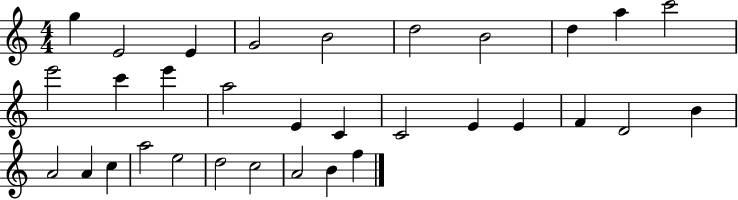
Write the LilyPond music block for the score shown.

{
  \clef treble
  \numericTimeSignature
  \time 4/4
  \key c \major
  g''4 e'2 e'4 | g'2 b'2 | d''2 b'2 | d''4 a''4 c'''2 | \break e'''2 c'''4 e'''4 | a''2 e'4 c'4 | c'2 e'4 e'4 | f'4 d'2 b'4 | \break a'2 a'4 c''4 | a''2 e''2 | d''2 c''2 | a'2 b'4 f''4 | \break \bar "|."
}